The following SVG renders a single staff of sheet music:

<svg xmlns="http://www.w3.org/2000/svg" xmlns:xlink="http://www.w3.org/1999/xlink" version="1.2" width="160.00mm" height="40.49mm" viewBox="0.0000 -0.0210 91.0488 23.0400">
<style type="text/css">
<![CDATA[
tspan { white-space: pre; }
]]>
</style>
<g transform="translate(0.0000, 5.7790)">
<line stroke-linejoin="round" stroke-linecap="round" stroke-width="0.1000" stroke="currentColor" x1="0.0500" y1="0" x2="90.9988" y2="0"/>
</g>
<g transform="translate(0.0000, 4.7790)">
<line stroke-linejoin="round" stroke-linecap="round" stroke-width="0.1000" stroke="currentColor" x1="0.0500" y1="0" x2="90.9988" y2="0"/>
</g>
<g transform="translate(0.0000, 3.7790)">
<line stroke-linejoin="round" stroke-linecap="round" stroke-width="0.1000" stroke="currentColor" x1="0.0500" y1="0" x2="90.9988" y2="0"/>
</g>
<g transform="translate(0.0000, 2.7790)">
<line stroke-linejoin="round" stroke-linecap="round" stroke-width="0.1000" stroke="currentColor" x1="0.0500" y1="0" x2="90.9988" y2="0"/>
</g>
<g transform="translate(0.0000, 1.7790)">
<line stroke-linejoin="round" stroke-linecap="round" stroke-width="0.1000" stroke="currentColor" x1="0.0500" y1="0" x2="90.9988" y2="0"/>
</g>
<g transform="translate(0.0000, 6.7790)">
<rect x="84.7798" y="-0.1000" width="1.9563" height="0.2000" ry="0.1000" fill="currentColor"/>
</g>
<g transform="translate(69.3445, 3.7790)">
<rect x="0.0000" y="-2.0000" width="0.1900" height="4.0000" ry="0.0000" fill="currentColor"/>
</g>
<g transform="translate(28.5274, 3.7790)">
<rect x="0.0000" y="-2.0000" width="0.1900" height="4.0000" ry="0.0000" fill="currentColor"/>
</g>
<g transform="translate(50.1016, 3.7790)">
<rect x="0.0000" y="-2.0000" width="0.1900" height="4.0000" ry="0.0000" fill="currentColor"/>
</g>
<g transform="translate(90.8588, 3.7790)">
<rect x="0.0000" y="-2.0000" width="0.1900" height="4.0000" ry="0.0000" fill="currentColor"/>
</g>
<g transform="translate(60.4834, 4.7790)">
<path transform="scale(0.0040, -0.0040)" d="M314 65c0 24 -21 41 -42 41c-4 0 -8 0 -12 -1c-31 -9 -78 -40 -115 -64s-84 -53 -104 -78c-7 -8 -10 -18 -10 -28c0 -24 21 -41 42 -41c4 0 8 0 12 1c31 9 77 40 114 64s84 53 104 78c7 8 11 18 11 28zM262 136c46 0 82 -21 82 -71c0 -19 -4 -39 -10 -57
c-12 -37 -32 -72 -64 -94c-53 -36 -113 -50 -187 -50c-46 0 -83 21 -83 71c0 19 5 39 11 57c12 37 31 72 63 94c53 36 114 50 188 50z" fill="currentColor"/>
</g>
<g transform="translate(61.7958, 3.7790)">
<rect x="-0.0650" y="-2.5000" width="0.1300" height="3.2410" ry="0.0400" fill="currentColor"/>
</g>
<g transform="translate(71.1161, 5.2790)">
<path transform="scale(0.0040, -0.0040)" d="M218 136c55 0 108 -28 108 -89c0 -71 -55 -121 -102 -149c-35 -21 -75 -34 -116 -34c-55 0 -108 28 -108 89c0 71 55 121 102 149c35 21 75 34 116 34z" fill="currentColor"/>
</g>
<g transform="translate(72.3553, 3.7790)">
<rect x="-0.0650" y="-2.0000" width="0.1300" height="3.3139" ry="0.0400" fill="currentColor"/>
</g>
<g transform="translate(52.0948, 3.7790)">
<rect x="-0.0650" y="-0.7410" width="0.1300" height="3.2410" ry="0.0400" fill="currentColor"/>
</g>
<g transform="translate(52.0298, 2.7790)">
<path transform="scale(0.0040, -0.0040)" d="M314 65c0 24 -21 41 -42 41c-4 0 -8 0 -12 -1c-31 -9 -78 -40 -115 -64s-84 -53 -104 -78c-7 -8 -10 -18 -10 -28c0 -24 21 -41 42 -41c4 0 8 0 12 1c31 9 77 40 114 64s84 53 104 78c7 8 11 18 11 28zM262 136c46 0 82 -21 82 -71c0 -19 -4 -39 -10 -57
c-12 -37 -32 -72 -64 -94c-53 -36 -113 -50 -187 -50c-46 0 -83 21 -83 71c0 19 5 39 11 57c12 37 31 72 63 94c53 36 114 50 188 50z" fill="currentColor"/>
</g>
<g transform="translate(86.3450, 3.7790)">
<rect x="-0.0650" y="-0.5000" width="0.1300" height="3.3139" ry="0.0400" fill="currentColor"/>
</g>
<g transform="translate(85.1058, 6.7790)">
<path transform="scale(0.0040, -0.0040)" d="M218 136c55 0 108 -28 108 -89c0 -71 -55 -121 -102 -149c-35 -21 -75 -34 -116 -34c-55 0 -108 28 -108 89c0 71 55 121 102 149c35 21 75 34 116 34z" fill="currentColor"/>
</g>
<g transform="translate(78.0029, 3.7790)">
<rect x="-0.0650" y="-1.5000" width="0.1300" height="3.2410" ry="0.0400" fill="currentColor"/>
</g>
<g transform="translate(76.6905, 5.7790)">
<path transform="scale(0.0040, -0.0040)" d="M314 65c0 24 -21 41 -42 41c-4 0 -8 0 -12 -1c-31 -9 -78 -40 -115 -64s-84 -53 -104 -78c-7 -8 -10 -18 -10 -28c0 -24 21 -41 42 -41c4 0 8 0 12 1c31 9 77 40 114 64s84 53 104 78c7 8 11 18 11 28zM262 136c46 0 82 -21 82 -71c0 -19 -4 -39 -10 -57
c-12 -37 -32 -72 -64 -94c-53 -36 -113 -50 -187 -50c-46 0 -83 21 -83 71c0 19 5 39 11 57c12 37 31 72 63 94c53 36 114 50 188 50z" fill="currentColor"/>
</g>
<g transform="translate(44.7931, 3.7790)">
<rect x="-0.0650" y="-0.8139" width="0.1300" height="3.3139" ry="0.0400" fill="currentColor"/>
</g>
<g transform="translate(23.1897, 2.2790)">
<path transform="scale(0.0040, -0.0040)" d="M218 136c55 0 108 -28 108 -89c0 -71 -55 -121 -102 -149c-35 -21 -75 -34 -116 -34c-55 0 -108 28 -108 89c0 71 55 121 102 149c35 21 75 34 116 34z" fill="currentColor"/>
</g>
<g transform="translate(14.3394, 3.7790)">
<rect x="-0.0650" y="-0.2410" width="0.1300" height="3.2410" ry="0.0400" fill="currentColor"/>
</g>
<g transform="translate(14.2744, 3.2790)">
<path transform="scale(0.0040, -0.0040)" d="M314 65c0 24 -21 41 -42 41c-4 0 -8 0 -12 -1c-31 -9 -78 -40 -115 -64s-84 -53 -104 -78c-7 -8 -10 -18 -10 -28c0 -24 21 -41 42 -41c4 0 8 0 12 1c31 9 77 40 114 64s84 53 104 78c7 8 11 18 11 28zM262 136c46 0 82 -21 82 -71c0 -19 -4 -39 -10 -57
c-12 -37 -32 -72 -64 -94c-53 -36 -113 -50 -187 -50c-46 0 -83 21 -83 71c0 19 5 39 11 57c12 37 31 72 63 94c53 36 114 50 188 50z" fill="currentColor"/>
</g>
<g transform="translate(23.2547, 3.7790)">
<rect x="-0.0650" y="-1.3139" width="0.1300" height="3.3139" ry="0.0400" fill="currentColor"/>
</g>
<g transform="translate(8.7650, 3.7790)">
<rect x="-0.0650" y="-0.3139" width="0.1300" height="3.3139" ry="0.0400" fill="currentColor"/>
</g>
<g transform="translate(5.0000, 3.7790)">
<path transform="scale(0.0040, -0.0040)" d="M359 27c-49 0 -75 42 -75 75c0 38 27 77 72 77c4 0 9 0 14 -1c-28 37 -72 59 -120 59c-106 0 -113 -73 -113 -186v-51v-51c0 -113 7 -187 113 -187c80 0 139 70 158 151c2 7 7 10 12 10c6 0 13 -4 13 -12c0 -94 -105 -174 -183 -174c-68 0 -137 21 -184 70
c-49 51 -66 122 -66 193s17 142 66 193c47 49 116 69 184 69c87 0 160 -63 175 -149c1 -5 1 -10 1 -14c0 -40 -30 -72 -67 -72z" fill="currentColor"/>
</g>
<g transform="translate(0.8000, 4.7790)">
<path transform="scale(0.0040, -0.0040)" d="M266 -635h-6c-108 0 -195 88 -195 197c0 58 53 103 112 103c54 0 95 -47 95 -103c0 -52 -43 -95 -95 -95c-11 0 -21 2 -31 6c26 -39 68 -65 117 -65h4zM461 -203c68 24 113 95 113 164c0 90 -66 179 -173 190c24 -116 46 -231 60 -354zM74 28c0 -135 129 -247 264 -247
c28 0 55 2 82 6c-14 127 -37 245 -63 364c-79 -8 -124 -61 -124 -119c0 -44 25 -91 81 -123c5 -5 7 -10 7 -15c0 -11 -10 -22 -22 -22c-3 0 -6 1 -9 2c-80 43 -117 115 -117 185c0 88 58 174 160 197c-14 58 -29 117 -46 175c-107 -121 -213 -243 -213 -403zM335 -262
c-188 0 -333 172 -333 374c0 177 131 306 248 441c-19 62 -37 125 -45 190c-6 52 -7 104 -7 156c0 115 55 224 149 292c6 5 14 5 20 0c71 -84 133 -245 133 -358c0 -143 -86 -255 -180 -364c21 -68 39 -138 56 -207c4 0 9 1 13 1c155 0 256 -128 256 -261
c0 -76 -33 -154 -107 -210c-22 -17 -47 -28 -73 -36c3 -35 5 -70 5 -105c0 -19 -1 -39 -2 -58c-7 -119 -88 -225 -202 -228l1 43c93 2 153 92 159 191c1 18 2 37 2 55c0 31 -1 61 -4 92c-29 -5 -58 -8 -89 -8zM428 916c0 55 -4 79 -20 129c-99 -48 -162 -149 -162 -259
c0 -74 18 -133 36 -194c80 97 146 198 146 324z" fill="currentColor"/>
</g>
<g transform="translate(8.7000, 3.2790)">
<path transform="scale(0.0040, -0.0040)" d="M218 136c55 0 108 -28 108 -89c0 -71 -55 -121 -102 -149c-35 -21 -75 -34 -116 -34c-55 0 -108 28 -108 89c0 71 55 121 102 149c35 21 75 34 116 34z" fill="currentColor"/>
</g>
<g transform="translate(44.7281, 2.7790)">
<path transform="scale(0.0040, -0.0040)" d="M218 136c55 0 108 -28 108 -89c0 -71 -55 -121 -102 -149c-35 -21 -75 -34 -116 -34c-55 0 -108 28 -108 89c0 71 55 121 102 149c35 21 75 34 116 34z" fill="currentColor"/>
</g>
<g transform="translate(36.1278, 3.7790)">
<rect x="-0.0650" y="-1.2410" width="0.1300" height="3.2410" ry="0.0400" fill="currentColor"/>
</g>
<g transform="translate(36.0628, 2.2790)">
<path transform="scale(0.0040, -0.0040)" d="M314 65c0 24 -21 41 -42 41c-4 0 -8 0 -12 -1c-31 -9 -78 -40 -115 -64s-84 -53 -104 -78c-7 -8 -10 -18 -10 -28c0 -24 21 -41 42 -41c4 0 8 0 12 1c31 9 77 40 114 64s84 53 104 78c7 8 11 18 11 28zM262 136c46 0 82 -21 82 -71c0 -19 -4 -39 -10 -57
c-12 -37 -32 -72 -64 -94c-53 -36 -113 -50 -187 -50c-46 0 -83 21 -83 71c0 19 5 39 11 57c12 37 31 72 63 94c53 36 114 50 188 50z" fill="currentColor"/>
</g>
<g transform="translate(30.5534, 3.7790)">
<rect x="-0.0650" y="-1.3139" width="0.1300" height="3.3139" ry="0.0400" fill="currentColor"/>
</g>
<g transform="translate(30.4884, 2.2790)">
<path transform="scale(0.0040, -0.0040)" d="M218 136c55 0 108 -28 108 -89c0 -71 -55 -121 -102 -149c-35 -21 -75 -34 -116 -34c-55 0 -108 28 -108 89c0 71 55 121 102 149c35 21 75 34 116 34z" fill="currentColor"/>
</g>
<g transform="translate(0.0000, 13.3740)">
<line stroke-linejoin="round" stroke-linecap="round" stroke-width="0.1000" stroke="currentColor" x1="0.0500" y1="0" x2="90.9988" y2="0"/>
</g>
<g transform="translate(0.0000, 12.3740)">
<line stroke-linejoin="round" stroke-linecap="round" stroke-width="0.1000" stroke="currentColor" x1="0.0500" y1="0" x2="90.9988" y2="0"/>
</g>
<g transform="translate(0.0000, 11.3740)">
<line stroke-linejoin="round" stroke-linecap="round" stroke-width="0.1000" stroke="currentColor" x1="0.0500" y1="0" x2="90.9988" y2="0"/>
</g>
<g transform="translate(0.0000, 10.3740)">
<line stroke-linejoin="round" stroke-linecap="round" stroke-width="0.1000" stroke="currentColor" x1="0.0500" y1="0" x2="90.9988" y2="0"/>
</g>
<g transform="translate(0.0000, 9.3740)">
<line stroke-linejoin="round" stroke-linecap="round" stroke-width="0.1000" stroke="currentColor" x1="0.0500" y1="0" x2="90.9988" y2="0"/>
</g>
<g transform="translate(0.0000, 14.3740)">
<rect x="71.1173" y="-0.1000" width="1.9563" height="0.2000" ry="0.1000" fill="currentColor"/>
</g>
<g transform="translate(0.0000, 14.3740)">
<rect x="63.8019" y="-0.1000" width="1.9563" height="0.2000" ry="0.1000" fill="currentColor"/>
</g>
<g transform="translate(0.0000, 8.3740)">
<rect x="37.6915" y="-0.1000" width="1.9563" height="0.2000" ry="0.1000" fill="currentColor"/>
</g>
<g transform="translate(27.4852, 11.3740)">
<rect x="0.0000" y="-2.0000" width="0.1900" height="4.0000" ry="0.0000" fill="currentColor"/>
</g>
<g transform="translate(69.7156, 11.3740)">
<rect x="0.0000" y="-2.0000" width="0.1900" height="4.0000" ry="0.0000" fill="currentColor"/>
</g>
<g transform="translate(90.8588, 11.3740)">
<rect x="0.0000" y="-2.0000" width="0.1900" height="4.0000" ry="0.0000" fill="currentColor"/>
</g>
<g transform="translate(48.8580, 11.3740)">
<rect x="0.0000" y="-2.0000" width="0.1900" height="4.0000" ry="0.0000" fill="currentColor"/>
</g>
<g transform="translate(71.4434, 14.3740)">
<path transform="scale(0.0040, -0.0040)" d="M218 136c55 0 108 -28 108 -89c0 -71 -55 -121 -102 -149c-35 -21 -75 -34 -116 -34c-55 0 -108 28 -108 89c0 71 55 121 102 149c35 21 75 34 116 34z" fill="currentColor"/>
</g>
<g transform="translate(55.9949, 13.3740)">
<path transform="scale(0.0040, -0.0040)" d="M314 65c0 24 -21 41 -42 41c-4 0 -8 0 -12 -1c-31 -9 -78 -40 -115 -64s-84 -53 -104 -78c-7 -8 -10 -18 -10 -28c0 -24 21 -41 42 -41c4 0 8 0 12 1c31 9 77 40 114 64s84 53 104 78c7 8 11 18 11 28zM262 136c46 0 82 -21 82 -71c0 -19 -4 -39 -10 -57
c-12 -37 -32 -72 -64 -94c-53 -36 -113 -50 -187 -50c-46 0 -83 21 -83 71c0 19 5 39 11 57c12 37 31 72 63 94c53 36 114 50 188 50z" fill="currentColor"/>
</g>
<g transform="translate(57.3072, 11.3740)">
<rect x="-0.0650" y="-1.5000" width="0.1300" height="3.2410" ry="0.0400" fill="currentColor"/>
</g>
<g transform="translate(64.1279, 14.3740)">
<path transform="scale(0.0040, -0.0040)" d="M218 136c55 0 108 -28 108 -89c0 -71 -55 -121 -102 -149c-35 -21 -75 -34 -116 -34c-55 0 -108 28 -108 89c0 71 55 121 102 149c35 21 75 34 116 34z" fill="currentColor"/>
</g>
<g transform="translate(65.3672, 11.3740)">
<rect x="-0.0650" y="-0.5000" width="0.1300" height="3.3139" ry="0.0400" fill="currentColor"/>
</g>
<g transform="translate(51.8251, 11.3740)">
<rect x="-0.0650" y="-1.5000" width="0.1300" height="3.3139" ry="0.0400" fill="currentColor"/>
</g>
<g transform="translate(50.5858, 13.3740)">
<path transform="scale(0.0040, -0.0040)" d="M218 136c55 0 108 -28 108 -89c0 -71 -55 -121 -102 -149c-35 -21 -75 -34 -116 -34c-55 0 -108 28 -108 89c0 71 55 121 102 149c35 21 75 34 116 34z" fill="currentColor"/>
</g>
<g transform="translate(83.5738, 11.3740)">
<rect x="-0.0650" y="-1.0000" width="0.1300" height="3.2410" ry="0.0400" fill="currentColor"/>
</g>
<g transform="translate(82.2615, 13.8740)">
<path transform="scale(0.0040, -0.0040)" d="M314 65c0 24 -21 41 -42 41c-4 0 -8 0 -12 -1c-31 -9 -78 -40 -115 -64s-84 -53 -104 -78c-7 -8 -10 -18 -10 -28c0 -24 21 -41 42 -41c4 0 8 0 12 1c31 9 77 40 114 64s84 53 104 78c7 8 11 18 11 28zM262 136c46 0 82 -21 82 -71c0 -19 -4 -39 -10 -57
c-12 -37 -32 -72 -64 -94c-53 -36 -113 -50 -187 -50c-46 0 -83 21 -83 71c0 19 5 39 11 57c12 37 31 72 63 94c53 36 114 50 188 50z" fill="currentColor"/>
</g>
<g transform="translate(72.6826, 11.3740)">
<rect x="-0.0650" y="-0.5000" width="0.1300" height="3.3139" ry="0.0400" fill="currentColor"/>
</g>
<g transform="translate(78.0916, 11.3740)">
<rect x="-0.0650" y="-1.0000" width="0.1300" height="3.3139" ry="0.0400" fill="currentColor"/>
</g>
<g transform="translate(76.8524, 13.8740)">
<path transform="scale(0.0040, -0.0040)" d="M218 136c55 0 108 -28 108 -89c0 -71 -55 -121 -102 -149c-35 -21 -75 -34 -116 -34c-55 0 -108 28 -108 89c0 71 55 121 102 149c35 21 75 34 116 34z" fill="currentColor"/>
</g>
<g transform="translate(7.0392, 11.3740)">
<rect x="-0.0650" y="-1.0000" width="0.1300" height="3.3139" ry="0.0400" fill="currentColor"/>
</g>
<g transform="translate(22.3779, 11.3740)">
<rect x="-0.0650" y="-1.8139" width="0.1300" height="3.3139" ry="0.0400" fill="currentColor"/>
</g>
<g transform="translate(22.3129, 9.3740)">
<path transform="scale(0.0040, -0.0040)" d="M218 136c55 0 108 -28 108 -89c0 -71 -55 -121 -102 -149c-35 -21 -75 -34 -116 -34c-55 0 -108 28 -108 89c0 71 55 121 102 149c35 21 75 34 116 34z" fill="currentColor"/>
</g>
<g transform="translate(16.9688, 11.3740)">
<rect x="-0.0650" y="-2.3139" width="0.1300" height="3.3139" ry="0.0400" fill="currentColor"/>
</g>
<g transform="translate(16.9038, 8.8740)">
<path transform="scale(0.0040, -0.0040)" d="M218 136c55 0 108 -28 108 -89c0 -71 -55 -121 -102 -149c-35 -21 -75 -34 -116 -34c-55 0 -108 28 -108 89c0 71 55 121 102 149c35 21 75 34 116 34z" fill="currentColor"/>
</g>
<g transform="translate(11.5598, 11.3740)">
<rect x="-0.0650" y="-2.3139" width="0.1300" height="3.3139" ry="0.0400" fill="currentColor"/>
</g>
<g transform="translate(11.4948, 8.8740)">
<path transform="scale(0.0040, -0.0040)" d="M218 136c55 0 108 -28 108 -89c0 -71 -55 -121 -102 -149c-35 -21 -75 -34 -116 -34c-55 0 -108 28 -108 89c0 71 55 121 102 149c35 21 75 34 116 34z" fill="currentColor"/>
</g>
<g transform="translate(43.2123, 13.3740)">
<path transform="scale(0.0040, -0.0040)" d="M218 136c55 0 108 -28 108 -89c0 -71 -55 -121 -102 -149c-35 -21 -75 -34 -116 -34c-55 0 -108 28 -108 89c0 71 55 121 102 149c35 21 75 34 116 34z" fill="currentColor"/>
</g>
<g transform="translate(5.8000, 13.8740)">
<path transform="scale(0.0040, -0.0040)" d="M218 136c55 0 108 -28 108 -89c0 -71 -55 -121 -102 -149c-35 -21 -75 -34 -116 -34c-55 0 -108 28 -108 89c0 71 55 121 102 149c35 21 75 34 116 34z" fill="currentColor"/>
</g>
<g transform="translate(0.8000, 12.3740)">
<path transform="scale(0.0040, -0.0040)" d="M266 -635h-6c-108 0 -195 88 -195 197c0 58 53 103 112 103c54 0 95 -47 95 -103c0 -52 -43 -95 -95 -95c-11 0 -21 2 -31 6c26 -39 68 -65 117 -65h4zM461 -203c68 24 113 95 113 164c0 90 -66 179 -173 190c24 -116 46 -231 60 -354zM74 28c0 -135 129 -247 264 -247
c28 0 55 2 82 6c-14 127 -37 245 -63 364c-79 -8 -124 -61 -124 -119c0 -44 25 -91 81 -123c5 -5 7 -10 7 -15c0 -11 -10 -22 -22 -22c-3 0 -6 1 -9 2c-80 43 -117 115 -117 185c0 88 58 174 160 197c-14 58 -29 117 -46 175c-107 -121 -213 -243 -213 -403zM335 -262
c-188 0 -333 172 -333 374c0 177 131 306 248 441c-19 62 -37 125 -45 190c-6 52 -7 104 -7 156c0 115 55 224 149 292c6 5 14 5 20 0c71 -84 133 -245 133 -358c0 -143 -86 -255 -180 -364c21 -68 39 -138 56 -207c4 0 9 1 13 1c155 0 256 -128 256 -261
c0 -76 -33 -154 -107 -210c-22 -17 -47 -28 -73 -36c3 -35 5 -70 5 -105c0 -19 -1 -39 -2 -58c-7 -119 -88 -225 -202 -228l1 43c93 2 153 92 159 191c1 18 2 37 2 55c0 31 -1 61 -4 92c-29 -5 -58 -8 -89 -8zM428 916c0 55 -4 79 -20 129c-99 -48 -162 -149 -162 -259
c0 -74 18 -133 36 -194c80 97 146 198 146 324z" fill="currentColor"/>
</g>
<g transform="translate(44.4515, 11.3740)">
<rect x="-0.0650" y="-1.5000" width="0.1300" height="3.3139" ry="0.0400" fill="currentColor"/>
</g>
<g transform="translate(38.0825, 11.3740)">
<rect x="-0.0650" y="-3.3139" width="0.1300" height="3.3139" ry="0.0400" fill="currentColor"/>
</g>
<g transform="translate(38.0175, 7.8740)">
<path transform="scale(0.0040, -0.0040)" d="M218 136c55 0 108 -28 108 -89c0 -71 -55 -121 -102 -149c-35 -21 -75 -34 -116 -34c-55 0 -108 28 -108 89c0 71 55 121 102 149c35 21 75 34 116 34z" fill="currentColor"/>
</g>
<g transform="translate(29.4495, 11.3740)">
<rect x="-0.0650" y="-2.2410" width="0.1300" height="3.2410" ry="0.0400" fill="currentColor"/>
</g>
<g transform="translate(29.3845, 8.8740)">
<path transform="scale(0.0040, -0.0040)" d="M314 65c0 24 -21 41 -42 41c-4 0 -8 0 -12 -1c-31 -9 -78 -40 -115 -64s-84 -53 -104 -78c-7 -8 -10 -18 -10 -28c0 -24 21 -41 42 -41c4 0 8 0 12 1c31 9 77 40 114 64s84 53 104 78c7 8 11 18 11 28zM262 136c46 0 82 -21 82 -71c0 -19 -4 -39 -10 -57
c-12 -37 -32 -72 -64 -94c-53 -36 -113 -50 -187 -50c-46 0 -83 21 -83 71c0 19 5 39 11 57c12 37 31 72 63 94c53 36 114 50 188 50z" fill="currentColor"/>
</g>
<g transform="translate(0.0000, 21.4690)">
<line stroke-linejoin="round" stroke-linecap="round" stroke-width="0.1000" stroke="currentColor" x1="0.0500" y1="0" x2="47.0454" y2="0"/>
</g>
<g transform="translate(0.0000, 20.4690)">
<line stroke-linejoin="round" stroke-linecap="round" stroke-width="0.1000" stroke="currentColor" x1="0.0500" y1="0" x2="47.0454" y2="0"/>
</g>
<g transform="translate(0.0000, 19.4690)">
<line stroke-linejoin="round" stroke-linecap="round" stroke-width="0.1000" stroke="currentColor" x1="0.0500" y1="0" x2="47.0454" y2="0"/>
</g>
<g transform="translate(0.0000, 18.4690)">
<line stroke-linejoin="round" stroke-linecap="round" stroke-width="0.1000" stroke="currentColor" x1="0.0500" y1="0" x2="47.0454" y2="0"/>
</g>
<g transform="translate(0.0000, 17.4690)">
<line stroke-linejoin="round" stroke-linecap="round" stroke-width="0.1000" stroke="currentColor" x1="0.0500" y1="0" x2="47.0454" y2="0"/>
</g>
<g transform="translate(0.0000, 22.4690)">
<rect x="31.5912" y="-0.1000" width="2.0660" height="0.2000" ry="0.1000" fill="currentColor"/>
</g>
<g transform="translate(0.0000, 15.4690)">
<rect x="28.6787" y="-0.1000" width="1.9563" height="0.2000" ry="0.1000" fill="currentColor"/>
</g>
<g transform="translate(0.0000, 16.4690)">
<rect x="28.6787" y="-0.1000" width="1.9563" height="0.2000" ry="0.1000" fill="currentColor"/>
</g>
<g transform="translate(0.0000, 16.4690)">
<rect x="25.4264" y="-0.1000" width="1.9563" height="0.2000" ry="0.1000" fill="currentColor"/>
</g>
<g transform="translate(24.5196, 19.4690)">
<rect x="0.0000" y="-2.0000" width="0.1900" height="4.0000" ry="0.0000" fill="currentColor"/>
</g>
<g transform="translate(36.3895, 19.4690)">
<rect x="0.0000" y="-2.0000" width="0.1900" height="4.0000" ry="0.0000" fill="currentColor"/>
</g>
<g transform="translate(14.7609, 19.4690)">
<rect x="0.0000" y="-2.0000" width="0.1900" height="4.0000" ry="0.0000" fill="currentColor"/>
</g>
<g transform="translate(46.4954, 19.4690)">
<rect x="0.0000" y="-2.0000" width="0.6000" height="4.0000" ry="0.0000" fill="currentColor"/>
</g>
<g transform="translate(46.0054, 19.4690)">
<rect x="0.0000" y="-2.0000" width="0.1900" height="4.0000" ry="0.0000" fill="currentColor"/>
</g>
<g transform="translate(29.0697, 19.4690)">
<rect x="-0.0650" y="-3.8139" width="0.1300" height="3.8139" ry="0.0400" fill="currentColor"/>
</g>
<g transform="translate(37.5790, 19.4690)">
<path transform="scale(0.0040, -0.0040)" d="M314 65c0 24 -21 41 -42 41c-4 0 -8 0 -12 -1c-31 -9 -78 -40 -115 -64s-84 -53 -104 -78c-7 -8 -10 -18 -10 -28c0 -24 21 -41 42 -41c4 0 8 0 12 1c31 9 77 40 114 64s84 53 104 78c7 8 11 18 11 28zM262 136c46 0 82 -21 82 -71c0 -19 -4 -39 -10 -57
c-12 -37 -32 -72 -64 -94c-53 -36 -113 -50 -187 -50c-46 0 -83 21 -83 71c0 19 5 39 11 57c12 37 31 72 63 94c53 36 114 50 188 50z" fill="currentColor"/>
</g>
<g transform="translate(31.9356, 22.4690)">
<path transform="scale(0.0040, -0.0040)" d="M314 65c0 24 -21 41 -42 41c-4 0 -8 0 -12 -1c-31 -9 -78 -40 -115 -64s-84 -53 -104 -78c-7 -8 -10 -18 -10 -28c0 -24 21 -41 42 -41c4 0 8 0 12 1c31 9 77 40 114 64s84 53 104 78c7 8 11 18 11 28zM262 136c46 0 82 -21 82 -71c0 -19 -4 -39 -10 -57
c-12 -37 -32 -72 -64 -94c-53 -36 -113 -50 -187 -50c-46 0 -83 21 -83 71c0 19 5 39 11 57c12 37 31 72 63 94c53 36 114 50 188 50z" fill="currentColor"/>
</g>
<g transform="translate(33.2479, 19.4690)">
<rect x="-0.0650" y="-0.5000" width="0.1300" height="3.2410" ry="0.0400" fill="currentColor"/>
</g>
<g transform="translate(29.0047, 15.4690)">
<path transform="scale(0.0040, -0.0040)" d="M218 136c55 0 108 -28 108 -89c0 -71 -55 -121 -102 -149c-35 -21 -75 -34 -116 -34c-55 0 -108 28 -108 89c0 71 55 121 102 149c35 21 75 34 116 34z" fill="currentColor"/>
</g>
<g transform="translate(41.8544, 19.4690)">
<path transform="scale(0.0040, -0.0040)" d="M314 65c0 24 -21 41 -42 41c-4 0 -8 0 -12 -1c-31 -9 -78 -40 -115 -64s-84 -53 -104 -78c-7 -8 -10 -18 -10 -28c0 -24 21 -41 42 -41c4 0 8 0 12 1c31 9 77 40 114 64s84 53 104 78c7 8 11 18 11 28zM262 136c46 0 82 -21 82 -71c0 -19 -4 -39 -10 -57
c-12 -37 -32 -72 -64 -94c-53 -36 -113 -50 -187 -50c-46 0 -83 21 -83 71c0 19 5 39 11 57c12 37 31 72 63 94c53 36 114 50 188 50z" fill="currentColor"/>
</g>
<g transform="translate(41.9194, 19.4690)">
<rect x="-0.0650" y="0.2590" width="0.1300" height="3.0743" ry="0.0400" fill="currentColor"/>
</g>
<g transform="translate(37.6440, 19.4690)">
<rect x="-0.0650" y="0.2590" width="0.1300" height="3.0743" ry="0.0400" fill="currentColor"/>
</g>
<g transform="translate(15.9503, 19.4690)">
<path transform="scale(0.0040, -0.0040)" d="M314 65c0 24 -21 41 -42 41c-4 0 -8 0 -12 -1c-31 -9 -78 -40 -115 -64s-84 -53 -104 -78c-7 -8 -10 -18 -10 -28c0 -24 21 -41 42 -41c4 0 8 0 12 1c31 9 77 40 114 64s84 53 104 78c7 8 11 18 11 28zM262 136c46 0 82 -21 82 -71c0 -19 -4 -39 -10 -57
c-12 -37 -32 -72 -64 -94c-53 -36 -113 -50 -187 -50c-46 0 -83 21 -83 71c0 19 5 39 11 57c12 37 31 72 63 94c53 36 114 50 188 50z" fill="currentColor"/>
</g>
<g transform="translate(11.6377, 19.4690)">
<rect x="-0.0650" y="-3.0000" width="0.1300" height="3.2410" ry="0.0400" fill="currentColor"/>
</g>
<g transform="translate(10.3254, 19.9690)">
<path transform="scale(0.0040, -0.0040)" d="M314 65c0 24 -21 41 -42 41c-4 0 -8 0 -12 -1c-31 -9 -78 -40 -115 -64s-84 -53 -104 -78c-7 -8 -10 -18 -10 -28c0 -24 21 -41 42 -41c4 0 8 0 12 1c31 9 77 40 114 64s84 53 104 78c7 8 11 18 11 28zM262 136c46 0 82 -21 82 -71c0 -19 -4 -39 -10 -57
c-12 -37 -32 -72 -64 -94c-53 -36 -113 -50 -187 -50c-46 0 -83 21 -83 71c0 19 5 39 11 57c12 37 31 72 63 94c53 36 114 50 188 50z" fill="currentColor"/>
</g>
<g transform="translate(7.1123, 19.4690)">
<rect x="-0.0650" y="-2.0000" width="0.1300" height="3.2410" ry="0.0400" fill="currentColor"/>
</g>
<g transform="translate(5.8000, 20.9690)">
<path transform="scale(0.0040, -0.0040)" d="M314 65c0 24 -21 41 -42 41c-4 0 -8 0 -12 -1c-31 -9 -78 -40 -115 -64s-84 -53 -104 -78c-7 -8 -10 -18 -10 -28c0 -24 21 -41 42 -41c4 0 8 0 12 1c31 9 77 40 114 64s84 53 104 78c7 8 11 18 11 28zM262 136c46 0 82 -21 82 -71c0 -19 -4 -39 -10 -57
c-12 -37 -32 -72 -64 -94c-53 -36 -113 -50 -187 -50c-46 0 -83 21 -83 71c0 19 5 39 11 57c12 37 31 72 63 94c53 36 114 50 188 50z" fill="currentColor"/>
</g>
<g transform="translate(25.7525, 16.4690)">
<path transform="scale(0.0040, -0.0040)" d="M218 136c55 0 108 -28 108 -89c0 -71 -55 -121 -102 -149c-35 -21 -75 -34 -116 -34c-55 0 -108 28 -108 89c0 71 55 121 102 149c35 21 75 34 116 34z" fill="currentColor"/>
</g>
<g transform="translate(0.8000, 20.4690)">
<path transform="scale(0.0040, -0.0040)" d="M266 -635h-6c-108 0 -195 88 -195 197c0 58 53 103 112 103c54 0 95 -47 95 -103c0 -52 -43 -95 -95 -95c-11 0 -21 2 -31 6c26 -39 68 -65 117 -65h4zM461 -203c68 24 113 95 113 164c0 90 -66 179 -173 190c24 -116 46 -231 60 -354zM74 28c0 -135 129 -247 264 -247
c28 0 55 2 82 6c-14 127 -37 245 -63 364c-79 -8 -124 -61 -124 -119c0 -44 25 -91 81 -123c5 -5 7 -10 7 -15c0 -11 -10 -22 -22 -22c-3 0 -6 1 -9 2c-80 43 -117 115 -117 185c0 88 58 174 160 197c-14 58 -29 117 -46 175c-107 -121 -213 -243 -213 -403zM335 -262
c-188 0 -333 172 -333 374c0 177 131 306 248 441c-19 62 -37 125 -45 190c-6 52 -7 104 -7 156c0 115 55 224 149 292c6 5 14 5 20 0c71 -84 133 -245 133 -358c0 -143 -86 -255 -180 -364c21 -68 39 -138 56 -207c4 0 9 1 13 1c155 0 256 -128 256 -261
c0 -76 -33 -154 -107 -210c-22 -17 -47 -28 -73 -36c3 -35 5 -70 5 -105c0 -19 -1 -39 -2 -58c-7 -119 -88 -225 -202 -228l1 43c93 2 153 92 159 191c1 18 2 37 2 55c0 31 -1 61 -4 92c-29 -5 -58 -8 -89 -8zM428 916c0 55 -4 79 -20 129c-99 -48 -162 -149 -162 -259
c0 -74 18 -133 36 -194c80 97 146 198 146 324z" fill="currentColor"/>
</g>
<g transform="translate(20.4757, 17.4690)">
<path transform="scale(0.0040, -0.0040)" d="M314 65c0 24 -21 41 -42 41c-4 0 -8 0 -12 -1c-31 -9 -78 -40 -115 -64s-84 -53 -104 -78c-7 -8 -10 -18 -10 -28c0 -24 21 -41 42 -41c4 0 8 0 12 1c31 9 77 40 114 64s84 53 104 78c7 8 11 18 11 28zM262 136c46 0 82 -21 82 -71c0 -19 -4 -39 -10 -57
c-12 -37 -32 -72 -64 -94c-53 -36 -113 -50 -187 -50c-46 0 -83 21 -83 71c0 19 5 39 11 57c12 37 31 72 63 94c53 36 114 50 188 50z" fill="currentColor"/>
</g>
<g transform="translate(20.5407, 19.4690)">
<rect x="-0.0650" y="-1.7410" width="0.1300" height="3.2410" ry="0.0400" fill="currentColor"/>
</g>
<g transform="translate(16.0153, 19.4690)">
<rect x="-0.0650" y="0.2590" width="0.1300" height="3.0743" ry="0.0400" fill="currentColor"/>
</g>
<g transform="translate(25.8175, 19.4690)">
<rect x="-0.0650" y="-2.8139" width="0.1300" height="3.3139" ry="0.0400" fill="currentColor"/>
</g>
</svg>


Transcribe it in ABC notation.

X:1
T:
M:C
L:1/8
K:C
c2 c4 e2 | e2 e4 d2 | d4 G4 | F2 E4 C2 |
D2 g2 g2 f2 | g4 b2 E2 | E2 E4 C2 | C2 D2 D4 |
F4 A4 | B4 f4 | a2 c'2 C4 | B4 B4 |]